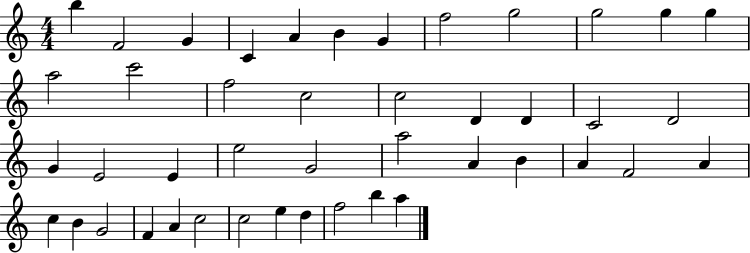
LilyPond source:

{
  \clef treble
  \numericTimeSignature
  \time 4/4
  \key c \major
  b''4 f'2 g'4 | c'4 a'4 b'4 g'4 | f''2 g''2 | g''2 g''4 g''4 | \break a''2 c'''2 | f''2 c''2 | c''2 d'4 d'4 | c'2 d'2 | \break g'4 e'2 e'4 | e''2 g'2 | a''2 a'4 b'4 | a'4 f'2 a'4 | \break c''4 b'4 g'2 | f'4 a'4 c''2 | c''2 e''4 d''4 | f''2 b''4 a''4 | \break \bar "|."
}